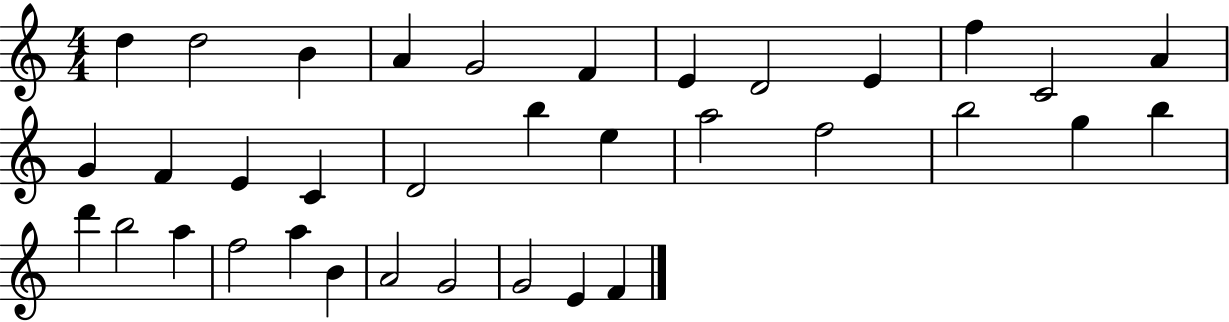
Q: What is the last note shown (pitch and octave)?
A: F4